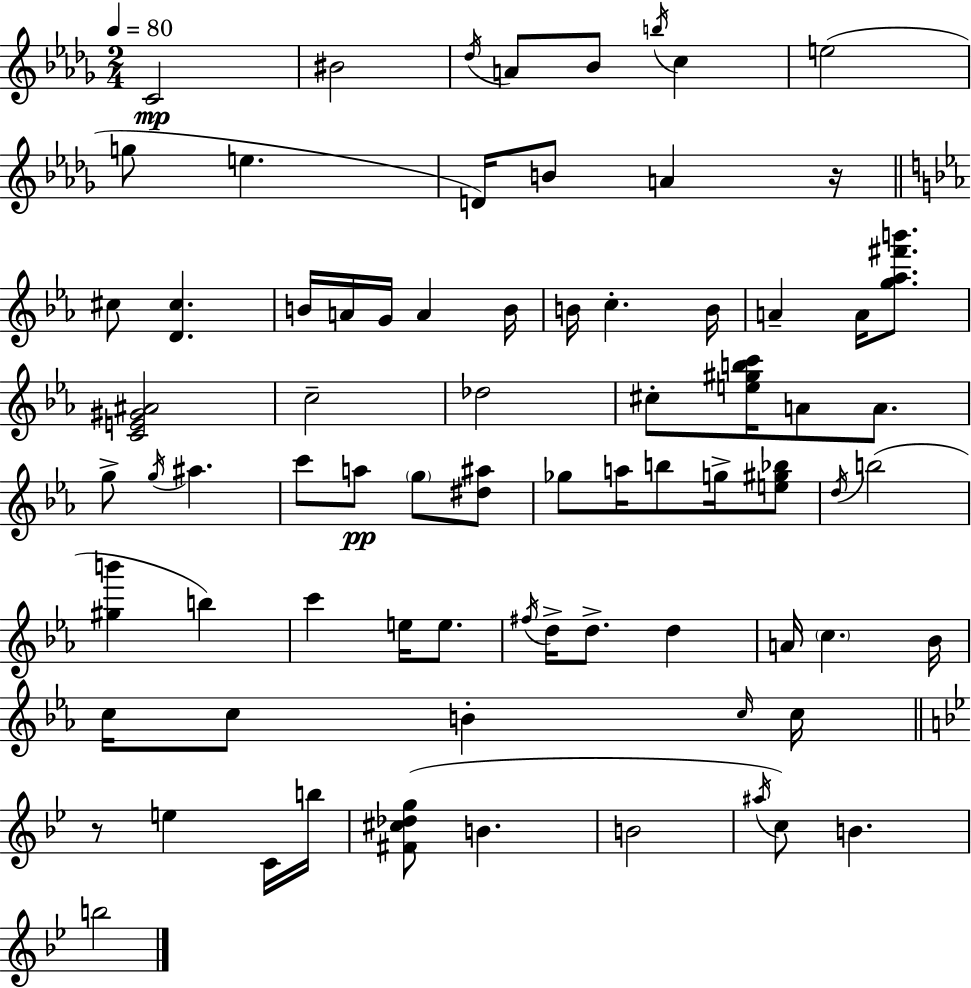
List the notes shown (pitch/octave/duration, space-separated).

C4/h B#4/h {Db5/s} A4/e Bb4/e {B5/s} C5/q E5/h G5/e E5/q. D4/s B4/e A4/q R/s C#5/e [D4,C#5]/q. B4/s A4/s G4/s A4/q B4/s B4/s C5/q. B4/s A4/q A4/s [G5,Ab5,F#6,B6]/e. [C4,E4,G#4,A#4]/h C5/h Db5/h C#5/e [E5,G#5,B5,C6]/s A4/e A4/e. G5/e {G5/s} A#5/q. C6/e A5/e G5/e [D#5,A#5]/e Gb5/e A5/s B5/e G5/s [E5,G#5,Bb5]/e {D5/s} B5/h [G#5,B6]/q B5/q C6/q E5/s E5/e. {F#5/s} D5/s D5/e. D5/q A4/s C5/q. Bb4/s C5/s C5/e B4/q {C5/s} C5/s R/e E5/q C4/s B5/s [F#4,C#5,Db5,G5]/e B4/q. B4/h {A#5/s} C5/e B4/q. B5/h